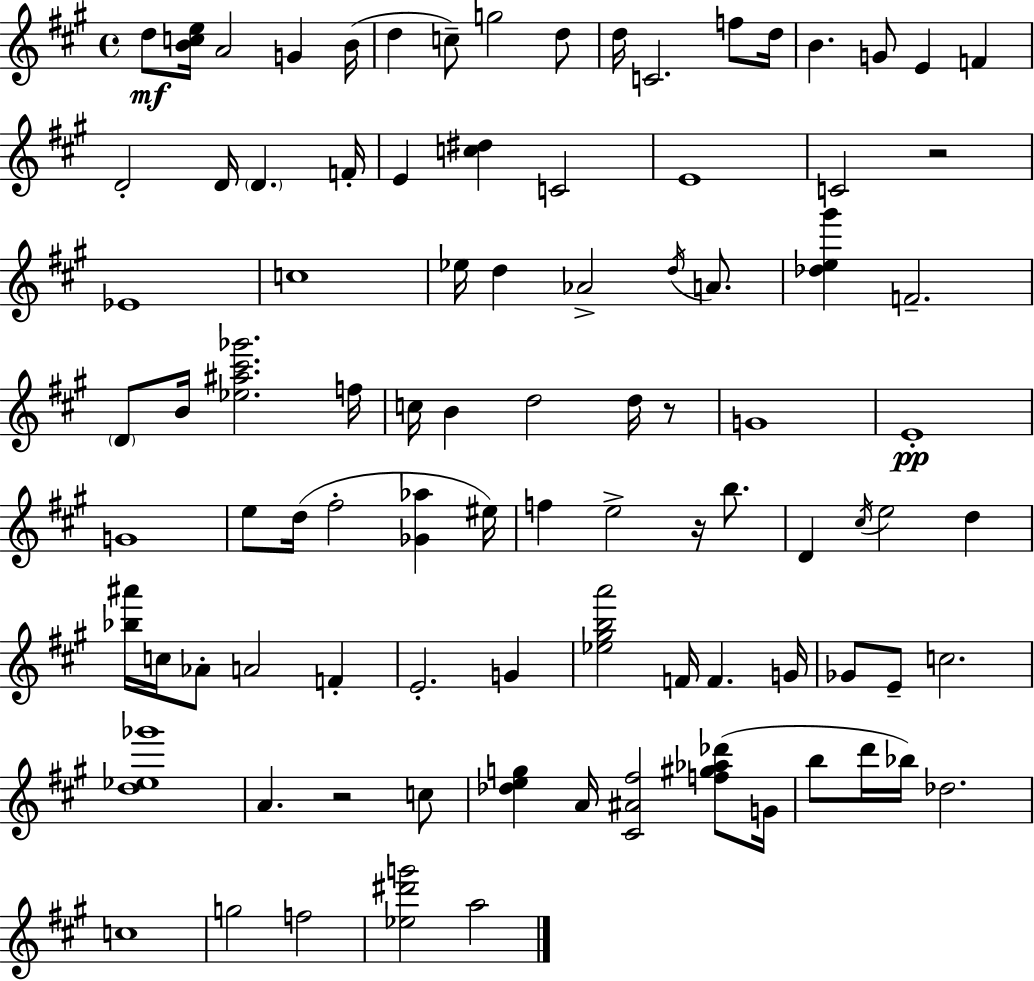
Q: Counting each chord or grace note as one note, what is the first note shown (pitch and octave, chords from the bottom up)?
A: D5